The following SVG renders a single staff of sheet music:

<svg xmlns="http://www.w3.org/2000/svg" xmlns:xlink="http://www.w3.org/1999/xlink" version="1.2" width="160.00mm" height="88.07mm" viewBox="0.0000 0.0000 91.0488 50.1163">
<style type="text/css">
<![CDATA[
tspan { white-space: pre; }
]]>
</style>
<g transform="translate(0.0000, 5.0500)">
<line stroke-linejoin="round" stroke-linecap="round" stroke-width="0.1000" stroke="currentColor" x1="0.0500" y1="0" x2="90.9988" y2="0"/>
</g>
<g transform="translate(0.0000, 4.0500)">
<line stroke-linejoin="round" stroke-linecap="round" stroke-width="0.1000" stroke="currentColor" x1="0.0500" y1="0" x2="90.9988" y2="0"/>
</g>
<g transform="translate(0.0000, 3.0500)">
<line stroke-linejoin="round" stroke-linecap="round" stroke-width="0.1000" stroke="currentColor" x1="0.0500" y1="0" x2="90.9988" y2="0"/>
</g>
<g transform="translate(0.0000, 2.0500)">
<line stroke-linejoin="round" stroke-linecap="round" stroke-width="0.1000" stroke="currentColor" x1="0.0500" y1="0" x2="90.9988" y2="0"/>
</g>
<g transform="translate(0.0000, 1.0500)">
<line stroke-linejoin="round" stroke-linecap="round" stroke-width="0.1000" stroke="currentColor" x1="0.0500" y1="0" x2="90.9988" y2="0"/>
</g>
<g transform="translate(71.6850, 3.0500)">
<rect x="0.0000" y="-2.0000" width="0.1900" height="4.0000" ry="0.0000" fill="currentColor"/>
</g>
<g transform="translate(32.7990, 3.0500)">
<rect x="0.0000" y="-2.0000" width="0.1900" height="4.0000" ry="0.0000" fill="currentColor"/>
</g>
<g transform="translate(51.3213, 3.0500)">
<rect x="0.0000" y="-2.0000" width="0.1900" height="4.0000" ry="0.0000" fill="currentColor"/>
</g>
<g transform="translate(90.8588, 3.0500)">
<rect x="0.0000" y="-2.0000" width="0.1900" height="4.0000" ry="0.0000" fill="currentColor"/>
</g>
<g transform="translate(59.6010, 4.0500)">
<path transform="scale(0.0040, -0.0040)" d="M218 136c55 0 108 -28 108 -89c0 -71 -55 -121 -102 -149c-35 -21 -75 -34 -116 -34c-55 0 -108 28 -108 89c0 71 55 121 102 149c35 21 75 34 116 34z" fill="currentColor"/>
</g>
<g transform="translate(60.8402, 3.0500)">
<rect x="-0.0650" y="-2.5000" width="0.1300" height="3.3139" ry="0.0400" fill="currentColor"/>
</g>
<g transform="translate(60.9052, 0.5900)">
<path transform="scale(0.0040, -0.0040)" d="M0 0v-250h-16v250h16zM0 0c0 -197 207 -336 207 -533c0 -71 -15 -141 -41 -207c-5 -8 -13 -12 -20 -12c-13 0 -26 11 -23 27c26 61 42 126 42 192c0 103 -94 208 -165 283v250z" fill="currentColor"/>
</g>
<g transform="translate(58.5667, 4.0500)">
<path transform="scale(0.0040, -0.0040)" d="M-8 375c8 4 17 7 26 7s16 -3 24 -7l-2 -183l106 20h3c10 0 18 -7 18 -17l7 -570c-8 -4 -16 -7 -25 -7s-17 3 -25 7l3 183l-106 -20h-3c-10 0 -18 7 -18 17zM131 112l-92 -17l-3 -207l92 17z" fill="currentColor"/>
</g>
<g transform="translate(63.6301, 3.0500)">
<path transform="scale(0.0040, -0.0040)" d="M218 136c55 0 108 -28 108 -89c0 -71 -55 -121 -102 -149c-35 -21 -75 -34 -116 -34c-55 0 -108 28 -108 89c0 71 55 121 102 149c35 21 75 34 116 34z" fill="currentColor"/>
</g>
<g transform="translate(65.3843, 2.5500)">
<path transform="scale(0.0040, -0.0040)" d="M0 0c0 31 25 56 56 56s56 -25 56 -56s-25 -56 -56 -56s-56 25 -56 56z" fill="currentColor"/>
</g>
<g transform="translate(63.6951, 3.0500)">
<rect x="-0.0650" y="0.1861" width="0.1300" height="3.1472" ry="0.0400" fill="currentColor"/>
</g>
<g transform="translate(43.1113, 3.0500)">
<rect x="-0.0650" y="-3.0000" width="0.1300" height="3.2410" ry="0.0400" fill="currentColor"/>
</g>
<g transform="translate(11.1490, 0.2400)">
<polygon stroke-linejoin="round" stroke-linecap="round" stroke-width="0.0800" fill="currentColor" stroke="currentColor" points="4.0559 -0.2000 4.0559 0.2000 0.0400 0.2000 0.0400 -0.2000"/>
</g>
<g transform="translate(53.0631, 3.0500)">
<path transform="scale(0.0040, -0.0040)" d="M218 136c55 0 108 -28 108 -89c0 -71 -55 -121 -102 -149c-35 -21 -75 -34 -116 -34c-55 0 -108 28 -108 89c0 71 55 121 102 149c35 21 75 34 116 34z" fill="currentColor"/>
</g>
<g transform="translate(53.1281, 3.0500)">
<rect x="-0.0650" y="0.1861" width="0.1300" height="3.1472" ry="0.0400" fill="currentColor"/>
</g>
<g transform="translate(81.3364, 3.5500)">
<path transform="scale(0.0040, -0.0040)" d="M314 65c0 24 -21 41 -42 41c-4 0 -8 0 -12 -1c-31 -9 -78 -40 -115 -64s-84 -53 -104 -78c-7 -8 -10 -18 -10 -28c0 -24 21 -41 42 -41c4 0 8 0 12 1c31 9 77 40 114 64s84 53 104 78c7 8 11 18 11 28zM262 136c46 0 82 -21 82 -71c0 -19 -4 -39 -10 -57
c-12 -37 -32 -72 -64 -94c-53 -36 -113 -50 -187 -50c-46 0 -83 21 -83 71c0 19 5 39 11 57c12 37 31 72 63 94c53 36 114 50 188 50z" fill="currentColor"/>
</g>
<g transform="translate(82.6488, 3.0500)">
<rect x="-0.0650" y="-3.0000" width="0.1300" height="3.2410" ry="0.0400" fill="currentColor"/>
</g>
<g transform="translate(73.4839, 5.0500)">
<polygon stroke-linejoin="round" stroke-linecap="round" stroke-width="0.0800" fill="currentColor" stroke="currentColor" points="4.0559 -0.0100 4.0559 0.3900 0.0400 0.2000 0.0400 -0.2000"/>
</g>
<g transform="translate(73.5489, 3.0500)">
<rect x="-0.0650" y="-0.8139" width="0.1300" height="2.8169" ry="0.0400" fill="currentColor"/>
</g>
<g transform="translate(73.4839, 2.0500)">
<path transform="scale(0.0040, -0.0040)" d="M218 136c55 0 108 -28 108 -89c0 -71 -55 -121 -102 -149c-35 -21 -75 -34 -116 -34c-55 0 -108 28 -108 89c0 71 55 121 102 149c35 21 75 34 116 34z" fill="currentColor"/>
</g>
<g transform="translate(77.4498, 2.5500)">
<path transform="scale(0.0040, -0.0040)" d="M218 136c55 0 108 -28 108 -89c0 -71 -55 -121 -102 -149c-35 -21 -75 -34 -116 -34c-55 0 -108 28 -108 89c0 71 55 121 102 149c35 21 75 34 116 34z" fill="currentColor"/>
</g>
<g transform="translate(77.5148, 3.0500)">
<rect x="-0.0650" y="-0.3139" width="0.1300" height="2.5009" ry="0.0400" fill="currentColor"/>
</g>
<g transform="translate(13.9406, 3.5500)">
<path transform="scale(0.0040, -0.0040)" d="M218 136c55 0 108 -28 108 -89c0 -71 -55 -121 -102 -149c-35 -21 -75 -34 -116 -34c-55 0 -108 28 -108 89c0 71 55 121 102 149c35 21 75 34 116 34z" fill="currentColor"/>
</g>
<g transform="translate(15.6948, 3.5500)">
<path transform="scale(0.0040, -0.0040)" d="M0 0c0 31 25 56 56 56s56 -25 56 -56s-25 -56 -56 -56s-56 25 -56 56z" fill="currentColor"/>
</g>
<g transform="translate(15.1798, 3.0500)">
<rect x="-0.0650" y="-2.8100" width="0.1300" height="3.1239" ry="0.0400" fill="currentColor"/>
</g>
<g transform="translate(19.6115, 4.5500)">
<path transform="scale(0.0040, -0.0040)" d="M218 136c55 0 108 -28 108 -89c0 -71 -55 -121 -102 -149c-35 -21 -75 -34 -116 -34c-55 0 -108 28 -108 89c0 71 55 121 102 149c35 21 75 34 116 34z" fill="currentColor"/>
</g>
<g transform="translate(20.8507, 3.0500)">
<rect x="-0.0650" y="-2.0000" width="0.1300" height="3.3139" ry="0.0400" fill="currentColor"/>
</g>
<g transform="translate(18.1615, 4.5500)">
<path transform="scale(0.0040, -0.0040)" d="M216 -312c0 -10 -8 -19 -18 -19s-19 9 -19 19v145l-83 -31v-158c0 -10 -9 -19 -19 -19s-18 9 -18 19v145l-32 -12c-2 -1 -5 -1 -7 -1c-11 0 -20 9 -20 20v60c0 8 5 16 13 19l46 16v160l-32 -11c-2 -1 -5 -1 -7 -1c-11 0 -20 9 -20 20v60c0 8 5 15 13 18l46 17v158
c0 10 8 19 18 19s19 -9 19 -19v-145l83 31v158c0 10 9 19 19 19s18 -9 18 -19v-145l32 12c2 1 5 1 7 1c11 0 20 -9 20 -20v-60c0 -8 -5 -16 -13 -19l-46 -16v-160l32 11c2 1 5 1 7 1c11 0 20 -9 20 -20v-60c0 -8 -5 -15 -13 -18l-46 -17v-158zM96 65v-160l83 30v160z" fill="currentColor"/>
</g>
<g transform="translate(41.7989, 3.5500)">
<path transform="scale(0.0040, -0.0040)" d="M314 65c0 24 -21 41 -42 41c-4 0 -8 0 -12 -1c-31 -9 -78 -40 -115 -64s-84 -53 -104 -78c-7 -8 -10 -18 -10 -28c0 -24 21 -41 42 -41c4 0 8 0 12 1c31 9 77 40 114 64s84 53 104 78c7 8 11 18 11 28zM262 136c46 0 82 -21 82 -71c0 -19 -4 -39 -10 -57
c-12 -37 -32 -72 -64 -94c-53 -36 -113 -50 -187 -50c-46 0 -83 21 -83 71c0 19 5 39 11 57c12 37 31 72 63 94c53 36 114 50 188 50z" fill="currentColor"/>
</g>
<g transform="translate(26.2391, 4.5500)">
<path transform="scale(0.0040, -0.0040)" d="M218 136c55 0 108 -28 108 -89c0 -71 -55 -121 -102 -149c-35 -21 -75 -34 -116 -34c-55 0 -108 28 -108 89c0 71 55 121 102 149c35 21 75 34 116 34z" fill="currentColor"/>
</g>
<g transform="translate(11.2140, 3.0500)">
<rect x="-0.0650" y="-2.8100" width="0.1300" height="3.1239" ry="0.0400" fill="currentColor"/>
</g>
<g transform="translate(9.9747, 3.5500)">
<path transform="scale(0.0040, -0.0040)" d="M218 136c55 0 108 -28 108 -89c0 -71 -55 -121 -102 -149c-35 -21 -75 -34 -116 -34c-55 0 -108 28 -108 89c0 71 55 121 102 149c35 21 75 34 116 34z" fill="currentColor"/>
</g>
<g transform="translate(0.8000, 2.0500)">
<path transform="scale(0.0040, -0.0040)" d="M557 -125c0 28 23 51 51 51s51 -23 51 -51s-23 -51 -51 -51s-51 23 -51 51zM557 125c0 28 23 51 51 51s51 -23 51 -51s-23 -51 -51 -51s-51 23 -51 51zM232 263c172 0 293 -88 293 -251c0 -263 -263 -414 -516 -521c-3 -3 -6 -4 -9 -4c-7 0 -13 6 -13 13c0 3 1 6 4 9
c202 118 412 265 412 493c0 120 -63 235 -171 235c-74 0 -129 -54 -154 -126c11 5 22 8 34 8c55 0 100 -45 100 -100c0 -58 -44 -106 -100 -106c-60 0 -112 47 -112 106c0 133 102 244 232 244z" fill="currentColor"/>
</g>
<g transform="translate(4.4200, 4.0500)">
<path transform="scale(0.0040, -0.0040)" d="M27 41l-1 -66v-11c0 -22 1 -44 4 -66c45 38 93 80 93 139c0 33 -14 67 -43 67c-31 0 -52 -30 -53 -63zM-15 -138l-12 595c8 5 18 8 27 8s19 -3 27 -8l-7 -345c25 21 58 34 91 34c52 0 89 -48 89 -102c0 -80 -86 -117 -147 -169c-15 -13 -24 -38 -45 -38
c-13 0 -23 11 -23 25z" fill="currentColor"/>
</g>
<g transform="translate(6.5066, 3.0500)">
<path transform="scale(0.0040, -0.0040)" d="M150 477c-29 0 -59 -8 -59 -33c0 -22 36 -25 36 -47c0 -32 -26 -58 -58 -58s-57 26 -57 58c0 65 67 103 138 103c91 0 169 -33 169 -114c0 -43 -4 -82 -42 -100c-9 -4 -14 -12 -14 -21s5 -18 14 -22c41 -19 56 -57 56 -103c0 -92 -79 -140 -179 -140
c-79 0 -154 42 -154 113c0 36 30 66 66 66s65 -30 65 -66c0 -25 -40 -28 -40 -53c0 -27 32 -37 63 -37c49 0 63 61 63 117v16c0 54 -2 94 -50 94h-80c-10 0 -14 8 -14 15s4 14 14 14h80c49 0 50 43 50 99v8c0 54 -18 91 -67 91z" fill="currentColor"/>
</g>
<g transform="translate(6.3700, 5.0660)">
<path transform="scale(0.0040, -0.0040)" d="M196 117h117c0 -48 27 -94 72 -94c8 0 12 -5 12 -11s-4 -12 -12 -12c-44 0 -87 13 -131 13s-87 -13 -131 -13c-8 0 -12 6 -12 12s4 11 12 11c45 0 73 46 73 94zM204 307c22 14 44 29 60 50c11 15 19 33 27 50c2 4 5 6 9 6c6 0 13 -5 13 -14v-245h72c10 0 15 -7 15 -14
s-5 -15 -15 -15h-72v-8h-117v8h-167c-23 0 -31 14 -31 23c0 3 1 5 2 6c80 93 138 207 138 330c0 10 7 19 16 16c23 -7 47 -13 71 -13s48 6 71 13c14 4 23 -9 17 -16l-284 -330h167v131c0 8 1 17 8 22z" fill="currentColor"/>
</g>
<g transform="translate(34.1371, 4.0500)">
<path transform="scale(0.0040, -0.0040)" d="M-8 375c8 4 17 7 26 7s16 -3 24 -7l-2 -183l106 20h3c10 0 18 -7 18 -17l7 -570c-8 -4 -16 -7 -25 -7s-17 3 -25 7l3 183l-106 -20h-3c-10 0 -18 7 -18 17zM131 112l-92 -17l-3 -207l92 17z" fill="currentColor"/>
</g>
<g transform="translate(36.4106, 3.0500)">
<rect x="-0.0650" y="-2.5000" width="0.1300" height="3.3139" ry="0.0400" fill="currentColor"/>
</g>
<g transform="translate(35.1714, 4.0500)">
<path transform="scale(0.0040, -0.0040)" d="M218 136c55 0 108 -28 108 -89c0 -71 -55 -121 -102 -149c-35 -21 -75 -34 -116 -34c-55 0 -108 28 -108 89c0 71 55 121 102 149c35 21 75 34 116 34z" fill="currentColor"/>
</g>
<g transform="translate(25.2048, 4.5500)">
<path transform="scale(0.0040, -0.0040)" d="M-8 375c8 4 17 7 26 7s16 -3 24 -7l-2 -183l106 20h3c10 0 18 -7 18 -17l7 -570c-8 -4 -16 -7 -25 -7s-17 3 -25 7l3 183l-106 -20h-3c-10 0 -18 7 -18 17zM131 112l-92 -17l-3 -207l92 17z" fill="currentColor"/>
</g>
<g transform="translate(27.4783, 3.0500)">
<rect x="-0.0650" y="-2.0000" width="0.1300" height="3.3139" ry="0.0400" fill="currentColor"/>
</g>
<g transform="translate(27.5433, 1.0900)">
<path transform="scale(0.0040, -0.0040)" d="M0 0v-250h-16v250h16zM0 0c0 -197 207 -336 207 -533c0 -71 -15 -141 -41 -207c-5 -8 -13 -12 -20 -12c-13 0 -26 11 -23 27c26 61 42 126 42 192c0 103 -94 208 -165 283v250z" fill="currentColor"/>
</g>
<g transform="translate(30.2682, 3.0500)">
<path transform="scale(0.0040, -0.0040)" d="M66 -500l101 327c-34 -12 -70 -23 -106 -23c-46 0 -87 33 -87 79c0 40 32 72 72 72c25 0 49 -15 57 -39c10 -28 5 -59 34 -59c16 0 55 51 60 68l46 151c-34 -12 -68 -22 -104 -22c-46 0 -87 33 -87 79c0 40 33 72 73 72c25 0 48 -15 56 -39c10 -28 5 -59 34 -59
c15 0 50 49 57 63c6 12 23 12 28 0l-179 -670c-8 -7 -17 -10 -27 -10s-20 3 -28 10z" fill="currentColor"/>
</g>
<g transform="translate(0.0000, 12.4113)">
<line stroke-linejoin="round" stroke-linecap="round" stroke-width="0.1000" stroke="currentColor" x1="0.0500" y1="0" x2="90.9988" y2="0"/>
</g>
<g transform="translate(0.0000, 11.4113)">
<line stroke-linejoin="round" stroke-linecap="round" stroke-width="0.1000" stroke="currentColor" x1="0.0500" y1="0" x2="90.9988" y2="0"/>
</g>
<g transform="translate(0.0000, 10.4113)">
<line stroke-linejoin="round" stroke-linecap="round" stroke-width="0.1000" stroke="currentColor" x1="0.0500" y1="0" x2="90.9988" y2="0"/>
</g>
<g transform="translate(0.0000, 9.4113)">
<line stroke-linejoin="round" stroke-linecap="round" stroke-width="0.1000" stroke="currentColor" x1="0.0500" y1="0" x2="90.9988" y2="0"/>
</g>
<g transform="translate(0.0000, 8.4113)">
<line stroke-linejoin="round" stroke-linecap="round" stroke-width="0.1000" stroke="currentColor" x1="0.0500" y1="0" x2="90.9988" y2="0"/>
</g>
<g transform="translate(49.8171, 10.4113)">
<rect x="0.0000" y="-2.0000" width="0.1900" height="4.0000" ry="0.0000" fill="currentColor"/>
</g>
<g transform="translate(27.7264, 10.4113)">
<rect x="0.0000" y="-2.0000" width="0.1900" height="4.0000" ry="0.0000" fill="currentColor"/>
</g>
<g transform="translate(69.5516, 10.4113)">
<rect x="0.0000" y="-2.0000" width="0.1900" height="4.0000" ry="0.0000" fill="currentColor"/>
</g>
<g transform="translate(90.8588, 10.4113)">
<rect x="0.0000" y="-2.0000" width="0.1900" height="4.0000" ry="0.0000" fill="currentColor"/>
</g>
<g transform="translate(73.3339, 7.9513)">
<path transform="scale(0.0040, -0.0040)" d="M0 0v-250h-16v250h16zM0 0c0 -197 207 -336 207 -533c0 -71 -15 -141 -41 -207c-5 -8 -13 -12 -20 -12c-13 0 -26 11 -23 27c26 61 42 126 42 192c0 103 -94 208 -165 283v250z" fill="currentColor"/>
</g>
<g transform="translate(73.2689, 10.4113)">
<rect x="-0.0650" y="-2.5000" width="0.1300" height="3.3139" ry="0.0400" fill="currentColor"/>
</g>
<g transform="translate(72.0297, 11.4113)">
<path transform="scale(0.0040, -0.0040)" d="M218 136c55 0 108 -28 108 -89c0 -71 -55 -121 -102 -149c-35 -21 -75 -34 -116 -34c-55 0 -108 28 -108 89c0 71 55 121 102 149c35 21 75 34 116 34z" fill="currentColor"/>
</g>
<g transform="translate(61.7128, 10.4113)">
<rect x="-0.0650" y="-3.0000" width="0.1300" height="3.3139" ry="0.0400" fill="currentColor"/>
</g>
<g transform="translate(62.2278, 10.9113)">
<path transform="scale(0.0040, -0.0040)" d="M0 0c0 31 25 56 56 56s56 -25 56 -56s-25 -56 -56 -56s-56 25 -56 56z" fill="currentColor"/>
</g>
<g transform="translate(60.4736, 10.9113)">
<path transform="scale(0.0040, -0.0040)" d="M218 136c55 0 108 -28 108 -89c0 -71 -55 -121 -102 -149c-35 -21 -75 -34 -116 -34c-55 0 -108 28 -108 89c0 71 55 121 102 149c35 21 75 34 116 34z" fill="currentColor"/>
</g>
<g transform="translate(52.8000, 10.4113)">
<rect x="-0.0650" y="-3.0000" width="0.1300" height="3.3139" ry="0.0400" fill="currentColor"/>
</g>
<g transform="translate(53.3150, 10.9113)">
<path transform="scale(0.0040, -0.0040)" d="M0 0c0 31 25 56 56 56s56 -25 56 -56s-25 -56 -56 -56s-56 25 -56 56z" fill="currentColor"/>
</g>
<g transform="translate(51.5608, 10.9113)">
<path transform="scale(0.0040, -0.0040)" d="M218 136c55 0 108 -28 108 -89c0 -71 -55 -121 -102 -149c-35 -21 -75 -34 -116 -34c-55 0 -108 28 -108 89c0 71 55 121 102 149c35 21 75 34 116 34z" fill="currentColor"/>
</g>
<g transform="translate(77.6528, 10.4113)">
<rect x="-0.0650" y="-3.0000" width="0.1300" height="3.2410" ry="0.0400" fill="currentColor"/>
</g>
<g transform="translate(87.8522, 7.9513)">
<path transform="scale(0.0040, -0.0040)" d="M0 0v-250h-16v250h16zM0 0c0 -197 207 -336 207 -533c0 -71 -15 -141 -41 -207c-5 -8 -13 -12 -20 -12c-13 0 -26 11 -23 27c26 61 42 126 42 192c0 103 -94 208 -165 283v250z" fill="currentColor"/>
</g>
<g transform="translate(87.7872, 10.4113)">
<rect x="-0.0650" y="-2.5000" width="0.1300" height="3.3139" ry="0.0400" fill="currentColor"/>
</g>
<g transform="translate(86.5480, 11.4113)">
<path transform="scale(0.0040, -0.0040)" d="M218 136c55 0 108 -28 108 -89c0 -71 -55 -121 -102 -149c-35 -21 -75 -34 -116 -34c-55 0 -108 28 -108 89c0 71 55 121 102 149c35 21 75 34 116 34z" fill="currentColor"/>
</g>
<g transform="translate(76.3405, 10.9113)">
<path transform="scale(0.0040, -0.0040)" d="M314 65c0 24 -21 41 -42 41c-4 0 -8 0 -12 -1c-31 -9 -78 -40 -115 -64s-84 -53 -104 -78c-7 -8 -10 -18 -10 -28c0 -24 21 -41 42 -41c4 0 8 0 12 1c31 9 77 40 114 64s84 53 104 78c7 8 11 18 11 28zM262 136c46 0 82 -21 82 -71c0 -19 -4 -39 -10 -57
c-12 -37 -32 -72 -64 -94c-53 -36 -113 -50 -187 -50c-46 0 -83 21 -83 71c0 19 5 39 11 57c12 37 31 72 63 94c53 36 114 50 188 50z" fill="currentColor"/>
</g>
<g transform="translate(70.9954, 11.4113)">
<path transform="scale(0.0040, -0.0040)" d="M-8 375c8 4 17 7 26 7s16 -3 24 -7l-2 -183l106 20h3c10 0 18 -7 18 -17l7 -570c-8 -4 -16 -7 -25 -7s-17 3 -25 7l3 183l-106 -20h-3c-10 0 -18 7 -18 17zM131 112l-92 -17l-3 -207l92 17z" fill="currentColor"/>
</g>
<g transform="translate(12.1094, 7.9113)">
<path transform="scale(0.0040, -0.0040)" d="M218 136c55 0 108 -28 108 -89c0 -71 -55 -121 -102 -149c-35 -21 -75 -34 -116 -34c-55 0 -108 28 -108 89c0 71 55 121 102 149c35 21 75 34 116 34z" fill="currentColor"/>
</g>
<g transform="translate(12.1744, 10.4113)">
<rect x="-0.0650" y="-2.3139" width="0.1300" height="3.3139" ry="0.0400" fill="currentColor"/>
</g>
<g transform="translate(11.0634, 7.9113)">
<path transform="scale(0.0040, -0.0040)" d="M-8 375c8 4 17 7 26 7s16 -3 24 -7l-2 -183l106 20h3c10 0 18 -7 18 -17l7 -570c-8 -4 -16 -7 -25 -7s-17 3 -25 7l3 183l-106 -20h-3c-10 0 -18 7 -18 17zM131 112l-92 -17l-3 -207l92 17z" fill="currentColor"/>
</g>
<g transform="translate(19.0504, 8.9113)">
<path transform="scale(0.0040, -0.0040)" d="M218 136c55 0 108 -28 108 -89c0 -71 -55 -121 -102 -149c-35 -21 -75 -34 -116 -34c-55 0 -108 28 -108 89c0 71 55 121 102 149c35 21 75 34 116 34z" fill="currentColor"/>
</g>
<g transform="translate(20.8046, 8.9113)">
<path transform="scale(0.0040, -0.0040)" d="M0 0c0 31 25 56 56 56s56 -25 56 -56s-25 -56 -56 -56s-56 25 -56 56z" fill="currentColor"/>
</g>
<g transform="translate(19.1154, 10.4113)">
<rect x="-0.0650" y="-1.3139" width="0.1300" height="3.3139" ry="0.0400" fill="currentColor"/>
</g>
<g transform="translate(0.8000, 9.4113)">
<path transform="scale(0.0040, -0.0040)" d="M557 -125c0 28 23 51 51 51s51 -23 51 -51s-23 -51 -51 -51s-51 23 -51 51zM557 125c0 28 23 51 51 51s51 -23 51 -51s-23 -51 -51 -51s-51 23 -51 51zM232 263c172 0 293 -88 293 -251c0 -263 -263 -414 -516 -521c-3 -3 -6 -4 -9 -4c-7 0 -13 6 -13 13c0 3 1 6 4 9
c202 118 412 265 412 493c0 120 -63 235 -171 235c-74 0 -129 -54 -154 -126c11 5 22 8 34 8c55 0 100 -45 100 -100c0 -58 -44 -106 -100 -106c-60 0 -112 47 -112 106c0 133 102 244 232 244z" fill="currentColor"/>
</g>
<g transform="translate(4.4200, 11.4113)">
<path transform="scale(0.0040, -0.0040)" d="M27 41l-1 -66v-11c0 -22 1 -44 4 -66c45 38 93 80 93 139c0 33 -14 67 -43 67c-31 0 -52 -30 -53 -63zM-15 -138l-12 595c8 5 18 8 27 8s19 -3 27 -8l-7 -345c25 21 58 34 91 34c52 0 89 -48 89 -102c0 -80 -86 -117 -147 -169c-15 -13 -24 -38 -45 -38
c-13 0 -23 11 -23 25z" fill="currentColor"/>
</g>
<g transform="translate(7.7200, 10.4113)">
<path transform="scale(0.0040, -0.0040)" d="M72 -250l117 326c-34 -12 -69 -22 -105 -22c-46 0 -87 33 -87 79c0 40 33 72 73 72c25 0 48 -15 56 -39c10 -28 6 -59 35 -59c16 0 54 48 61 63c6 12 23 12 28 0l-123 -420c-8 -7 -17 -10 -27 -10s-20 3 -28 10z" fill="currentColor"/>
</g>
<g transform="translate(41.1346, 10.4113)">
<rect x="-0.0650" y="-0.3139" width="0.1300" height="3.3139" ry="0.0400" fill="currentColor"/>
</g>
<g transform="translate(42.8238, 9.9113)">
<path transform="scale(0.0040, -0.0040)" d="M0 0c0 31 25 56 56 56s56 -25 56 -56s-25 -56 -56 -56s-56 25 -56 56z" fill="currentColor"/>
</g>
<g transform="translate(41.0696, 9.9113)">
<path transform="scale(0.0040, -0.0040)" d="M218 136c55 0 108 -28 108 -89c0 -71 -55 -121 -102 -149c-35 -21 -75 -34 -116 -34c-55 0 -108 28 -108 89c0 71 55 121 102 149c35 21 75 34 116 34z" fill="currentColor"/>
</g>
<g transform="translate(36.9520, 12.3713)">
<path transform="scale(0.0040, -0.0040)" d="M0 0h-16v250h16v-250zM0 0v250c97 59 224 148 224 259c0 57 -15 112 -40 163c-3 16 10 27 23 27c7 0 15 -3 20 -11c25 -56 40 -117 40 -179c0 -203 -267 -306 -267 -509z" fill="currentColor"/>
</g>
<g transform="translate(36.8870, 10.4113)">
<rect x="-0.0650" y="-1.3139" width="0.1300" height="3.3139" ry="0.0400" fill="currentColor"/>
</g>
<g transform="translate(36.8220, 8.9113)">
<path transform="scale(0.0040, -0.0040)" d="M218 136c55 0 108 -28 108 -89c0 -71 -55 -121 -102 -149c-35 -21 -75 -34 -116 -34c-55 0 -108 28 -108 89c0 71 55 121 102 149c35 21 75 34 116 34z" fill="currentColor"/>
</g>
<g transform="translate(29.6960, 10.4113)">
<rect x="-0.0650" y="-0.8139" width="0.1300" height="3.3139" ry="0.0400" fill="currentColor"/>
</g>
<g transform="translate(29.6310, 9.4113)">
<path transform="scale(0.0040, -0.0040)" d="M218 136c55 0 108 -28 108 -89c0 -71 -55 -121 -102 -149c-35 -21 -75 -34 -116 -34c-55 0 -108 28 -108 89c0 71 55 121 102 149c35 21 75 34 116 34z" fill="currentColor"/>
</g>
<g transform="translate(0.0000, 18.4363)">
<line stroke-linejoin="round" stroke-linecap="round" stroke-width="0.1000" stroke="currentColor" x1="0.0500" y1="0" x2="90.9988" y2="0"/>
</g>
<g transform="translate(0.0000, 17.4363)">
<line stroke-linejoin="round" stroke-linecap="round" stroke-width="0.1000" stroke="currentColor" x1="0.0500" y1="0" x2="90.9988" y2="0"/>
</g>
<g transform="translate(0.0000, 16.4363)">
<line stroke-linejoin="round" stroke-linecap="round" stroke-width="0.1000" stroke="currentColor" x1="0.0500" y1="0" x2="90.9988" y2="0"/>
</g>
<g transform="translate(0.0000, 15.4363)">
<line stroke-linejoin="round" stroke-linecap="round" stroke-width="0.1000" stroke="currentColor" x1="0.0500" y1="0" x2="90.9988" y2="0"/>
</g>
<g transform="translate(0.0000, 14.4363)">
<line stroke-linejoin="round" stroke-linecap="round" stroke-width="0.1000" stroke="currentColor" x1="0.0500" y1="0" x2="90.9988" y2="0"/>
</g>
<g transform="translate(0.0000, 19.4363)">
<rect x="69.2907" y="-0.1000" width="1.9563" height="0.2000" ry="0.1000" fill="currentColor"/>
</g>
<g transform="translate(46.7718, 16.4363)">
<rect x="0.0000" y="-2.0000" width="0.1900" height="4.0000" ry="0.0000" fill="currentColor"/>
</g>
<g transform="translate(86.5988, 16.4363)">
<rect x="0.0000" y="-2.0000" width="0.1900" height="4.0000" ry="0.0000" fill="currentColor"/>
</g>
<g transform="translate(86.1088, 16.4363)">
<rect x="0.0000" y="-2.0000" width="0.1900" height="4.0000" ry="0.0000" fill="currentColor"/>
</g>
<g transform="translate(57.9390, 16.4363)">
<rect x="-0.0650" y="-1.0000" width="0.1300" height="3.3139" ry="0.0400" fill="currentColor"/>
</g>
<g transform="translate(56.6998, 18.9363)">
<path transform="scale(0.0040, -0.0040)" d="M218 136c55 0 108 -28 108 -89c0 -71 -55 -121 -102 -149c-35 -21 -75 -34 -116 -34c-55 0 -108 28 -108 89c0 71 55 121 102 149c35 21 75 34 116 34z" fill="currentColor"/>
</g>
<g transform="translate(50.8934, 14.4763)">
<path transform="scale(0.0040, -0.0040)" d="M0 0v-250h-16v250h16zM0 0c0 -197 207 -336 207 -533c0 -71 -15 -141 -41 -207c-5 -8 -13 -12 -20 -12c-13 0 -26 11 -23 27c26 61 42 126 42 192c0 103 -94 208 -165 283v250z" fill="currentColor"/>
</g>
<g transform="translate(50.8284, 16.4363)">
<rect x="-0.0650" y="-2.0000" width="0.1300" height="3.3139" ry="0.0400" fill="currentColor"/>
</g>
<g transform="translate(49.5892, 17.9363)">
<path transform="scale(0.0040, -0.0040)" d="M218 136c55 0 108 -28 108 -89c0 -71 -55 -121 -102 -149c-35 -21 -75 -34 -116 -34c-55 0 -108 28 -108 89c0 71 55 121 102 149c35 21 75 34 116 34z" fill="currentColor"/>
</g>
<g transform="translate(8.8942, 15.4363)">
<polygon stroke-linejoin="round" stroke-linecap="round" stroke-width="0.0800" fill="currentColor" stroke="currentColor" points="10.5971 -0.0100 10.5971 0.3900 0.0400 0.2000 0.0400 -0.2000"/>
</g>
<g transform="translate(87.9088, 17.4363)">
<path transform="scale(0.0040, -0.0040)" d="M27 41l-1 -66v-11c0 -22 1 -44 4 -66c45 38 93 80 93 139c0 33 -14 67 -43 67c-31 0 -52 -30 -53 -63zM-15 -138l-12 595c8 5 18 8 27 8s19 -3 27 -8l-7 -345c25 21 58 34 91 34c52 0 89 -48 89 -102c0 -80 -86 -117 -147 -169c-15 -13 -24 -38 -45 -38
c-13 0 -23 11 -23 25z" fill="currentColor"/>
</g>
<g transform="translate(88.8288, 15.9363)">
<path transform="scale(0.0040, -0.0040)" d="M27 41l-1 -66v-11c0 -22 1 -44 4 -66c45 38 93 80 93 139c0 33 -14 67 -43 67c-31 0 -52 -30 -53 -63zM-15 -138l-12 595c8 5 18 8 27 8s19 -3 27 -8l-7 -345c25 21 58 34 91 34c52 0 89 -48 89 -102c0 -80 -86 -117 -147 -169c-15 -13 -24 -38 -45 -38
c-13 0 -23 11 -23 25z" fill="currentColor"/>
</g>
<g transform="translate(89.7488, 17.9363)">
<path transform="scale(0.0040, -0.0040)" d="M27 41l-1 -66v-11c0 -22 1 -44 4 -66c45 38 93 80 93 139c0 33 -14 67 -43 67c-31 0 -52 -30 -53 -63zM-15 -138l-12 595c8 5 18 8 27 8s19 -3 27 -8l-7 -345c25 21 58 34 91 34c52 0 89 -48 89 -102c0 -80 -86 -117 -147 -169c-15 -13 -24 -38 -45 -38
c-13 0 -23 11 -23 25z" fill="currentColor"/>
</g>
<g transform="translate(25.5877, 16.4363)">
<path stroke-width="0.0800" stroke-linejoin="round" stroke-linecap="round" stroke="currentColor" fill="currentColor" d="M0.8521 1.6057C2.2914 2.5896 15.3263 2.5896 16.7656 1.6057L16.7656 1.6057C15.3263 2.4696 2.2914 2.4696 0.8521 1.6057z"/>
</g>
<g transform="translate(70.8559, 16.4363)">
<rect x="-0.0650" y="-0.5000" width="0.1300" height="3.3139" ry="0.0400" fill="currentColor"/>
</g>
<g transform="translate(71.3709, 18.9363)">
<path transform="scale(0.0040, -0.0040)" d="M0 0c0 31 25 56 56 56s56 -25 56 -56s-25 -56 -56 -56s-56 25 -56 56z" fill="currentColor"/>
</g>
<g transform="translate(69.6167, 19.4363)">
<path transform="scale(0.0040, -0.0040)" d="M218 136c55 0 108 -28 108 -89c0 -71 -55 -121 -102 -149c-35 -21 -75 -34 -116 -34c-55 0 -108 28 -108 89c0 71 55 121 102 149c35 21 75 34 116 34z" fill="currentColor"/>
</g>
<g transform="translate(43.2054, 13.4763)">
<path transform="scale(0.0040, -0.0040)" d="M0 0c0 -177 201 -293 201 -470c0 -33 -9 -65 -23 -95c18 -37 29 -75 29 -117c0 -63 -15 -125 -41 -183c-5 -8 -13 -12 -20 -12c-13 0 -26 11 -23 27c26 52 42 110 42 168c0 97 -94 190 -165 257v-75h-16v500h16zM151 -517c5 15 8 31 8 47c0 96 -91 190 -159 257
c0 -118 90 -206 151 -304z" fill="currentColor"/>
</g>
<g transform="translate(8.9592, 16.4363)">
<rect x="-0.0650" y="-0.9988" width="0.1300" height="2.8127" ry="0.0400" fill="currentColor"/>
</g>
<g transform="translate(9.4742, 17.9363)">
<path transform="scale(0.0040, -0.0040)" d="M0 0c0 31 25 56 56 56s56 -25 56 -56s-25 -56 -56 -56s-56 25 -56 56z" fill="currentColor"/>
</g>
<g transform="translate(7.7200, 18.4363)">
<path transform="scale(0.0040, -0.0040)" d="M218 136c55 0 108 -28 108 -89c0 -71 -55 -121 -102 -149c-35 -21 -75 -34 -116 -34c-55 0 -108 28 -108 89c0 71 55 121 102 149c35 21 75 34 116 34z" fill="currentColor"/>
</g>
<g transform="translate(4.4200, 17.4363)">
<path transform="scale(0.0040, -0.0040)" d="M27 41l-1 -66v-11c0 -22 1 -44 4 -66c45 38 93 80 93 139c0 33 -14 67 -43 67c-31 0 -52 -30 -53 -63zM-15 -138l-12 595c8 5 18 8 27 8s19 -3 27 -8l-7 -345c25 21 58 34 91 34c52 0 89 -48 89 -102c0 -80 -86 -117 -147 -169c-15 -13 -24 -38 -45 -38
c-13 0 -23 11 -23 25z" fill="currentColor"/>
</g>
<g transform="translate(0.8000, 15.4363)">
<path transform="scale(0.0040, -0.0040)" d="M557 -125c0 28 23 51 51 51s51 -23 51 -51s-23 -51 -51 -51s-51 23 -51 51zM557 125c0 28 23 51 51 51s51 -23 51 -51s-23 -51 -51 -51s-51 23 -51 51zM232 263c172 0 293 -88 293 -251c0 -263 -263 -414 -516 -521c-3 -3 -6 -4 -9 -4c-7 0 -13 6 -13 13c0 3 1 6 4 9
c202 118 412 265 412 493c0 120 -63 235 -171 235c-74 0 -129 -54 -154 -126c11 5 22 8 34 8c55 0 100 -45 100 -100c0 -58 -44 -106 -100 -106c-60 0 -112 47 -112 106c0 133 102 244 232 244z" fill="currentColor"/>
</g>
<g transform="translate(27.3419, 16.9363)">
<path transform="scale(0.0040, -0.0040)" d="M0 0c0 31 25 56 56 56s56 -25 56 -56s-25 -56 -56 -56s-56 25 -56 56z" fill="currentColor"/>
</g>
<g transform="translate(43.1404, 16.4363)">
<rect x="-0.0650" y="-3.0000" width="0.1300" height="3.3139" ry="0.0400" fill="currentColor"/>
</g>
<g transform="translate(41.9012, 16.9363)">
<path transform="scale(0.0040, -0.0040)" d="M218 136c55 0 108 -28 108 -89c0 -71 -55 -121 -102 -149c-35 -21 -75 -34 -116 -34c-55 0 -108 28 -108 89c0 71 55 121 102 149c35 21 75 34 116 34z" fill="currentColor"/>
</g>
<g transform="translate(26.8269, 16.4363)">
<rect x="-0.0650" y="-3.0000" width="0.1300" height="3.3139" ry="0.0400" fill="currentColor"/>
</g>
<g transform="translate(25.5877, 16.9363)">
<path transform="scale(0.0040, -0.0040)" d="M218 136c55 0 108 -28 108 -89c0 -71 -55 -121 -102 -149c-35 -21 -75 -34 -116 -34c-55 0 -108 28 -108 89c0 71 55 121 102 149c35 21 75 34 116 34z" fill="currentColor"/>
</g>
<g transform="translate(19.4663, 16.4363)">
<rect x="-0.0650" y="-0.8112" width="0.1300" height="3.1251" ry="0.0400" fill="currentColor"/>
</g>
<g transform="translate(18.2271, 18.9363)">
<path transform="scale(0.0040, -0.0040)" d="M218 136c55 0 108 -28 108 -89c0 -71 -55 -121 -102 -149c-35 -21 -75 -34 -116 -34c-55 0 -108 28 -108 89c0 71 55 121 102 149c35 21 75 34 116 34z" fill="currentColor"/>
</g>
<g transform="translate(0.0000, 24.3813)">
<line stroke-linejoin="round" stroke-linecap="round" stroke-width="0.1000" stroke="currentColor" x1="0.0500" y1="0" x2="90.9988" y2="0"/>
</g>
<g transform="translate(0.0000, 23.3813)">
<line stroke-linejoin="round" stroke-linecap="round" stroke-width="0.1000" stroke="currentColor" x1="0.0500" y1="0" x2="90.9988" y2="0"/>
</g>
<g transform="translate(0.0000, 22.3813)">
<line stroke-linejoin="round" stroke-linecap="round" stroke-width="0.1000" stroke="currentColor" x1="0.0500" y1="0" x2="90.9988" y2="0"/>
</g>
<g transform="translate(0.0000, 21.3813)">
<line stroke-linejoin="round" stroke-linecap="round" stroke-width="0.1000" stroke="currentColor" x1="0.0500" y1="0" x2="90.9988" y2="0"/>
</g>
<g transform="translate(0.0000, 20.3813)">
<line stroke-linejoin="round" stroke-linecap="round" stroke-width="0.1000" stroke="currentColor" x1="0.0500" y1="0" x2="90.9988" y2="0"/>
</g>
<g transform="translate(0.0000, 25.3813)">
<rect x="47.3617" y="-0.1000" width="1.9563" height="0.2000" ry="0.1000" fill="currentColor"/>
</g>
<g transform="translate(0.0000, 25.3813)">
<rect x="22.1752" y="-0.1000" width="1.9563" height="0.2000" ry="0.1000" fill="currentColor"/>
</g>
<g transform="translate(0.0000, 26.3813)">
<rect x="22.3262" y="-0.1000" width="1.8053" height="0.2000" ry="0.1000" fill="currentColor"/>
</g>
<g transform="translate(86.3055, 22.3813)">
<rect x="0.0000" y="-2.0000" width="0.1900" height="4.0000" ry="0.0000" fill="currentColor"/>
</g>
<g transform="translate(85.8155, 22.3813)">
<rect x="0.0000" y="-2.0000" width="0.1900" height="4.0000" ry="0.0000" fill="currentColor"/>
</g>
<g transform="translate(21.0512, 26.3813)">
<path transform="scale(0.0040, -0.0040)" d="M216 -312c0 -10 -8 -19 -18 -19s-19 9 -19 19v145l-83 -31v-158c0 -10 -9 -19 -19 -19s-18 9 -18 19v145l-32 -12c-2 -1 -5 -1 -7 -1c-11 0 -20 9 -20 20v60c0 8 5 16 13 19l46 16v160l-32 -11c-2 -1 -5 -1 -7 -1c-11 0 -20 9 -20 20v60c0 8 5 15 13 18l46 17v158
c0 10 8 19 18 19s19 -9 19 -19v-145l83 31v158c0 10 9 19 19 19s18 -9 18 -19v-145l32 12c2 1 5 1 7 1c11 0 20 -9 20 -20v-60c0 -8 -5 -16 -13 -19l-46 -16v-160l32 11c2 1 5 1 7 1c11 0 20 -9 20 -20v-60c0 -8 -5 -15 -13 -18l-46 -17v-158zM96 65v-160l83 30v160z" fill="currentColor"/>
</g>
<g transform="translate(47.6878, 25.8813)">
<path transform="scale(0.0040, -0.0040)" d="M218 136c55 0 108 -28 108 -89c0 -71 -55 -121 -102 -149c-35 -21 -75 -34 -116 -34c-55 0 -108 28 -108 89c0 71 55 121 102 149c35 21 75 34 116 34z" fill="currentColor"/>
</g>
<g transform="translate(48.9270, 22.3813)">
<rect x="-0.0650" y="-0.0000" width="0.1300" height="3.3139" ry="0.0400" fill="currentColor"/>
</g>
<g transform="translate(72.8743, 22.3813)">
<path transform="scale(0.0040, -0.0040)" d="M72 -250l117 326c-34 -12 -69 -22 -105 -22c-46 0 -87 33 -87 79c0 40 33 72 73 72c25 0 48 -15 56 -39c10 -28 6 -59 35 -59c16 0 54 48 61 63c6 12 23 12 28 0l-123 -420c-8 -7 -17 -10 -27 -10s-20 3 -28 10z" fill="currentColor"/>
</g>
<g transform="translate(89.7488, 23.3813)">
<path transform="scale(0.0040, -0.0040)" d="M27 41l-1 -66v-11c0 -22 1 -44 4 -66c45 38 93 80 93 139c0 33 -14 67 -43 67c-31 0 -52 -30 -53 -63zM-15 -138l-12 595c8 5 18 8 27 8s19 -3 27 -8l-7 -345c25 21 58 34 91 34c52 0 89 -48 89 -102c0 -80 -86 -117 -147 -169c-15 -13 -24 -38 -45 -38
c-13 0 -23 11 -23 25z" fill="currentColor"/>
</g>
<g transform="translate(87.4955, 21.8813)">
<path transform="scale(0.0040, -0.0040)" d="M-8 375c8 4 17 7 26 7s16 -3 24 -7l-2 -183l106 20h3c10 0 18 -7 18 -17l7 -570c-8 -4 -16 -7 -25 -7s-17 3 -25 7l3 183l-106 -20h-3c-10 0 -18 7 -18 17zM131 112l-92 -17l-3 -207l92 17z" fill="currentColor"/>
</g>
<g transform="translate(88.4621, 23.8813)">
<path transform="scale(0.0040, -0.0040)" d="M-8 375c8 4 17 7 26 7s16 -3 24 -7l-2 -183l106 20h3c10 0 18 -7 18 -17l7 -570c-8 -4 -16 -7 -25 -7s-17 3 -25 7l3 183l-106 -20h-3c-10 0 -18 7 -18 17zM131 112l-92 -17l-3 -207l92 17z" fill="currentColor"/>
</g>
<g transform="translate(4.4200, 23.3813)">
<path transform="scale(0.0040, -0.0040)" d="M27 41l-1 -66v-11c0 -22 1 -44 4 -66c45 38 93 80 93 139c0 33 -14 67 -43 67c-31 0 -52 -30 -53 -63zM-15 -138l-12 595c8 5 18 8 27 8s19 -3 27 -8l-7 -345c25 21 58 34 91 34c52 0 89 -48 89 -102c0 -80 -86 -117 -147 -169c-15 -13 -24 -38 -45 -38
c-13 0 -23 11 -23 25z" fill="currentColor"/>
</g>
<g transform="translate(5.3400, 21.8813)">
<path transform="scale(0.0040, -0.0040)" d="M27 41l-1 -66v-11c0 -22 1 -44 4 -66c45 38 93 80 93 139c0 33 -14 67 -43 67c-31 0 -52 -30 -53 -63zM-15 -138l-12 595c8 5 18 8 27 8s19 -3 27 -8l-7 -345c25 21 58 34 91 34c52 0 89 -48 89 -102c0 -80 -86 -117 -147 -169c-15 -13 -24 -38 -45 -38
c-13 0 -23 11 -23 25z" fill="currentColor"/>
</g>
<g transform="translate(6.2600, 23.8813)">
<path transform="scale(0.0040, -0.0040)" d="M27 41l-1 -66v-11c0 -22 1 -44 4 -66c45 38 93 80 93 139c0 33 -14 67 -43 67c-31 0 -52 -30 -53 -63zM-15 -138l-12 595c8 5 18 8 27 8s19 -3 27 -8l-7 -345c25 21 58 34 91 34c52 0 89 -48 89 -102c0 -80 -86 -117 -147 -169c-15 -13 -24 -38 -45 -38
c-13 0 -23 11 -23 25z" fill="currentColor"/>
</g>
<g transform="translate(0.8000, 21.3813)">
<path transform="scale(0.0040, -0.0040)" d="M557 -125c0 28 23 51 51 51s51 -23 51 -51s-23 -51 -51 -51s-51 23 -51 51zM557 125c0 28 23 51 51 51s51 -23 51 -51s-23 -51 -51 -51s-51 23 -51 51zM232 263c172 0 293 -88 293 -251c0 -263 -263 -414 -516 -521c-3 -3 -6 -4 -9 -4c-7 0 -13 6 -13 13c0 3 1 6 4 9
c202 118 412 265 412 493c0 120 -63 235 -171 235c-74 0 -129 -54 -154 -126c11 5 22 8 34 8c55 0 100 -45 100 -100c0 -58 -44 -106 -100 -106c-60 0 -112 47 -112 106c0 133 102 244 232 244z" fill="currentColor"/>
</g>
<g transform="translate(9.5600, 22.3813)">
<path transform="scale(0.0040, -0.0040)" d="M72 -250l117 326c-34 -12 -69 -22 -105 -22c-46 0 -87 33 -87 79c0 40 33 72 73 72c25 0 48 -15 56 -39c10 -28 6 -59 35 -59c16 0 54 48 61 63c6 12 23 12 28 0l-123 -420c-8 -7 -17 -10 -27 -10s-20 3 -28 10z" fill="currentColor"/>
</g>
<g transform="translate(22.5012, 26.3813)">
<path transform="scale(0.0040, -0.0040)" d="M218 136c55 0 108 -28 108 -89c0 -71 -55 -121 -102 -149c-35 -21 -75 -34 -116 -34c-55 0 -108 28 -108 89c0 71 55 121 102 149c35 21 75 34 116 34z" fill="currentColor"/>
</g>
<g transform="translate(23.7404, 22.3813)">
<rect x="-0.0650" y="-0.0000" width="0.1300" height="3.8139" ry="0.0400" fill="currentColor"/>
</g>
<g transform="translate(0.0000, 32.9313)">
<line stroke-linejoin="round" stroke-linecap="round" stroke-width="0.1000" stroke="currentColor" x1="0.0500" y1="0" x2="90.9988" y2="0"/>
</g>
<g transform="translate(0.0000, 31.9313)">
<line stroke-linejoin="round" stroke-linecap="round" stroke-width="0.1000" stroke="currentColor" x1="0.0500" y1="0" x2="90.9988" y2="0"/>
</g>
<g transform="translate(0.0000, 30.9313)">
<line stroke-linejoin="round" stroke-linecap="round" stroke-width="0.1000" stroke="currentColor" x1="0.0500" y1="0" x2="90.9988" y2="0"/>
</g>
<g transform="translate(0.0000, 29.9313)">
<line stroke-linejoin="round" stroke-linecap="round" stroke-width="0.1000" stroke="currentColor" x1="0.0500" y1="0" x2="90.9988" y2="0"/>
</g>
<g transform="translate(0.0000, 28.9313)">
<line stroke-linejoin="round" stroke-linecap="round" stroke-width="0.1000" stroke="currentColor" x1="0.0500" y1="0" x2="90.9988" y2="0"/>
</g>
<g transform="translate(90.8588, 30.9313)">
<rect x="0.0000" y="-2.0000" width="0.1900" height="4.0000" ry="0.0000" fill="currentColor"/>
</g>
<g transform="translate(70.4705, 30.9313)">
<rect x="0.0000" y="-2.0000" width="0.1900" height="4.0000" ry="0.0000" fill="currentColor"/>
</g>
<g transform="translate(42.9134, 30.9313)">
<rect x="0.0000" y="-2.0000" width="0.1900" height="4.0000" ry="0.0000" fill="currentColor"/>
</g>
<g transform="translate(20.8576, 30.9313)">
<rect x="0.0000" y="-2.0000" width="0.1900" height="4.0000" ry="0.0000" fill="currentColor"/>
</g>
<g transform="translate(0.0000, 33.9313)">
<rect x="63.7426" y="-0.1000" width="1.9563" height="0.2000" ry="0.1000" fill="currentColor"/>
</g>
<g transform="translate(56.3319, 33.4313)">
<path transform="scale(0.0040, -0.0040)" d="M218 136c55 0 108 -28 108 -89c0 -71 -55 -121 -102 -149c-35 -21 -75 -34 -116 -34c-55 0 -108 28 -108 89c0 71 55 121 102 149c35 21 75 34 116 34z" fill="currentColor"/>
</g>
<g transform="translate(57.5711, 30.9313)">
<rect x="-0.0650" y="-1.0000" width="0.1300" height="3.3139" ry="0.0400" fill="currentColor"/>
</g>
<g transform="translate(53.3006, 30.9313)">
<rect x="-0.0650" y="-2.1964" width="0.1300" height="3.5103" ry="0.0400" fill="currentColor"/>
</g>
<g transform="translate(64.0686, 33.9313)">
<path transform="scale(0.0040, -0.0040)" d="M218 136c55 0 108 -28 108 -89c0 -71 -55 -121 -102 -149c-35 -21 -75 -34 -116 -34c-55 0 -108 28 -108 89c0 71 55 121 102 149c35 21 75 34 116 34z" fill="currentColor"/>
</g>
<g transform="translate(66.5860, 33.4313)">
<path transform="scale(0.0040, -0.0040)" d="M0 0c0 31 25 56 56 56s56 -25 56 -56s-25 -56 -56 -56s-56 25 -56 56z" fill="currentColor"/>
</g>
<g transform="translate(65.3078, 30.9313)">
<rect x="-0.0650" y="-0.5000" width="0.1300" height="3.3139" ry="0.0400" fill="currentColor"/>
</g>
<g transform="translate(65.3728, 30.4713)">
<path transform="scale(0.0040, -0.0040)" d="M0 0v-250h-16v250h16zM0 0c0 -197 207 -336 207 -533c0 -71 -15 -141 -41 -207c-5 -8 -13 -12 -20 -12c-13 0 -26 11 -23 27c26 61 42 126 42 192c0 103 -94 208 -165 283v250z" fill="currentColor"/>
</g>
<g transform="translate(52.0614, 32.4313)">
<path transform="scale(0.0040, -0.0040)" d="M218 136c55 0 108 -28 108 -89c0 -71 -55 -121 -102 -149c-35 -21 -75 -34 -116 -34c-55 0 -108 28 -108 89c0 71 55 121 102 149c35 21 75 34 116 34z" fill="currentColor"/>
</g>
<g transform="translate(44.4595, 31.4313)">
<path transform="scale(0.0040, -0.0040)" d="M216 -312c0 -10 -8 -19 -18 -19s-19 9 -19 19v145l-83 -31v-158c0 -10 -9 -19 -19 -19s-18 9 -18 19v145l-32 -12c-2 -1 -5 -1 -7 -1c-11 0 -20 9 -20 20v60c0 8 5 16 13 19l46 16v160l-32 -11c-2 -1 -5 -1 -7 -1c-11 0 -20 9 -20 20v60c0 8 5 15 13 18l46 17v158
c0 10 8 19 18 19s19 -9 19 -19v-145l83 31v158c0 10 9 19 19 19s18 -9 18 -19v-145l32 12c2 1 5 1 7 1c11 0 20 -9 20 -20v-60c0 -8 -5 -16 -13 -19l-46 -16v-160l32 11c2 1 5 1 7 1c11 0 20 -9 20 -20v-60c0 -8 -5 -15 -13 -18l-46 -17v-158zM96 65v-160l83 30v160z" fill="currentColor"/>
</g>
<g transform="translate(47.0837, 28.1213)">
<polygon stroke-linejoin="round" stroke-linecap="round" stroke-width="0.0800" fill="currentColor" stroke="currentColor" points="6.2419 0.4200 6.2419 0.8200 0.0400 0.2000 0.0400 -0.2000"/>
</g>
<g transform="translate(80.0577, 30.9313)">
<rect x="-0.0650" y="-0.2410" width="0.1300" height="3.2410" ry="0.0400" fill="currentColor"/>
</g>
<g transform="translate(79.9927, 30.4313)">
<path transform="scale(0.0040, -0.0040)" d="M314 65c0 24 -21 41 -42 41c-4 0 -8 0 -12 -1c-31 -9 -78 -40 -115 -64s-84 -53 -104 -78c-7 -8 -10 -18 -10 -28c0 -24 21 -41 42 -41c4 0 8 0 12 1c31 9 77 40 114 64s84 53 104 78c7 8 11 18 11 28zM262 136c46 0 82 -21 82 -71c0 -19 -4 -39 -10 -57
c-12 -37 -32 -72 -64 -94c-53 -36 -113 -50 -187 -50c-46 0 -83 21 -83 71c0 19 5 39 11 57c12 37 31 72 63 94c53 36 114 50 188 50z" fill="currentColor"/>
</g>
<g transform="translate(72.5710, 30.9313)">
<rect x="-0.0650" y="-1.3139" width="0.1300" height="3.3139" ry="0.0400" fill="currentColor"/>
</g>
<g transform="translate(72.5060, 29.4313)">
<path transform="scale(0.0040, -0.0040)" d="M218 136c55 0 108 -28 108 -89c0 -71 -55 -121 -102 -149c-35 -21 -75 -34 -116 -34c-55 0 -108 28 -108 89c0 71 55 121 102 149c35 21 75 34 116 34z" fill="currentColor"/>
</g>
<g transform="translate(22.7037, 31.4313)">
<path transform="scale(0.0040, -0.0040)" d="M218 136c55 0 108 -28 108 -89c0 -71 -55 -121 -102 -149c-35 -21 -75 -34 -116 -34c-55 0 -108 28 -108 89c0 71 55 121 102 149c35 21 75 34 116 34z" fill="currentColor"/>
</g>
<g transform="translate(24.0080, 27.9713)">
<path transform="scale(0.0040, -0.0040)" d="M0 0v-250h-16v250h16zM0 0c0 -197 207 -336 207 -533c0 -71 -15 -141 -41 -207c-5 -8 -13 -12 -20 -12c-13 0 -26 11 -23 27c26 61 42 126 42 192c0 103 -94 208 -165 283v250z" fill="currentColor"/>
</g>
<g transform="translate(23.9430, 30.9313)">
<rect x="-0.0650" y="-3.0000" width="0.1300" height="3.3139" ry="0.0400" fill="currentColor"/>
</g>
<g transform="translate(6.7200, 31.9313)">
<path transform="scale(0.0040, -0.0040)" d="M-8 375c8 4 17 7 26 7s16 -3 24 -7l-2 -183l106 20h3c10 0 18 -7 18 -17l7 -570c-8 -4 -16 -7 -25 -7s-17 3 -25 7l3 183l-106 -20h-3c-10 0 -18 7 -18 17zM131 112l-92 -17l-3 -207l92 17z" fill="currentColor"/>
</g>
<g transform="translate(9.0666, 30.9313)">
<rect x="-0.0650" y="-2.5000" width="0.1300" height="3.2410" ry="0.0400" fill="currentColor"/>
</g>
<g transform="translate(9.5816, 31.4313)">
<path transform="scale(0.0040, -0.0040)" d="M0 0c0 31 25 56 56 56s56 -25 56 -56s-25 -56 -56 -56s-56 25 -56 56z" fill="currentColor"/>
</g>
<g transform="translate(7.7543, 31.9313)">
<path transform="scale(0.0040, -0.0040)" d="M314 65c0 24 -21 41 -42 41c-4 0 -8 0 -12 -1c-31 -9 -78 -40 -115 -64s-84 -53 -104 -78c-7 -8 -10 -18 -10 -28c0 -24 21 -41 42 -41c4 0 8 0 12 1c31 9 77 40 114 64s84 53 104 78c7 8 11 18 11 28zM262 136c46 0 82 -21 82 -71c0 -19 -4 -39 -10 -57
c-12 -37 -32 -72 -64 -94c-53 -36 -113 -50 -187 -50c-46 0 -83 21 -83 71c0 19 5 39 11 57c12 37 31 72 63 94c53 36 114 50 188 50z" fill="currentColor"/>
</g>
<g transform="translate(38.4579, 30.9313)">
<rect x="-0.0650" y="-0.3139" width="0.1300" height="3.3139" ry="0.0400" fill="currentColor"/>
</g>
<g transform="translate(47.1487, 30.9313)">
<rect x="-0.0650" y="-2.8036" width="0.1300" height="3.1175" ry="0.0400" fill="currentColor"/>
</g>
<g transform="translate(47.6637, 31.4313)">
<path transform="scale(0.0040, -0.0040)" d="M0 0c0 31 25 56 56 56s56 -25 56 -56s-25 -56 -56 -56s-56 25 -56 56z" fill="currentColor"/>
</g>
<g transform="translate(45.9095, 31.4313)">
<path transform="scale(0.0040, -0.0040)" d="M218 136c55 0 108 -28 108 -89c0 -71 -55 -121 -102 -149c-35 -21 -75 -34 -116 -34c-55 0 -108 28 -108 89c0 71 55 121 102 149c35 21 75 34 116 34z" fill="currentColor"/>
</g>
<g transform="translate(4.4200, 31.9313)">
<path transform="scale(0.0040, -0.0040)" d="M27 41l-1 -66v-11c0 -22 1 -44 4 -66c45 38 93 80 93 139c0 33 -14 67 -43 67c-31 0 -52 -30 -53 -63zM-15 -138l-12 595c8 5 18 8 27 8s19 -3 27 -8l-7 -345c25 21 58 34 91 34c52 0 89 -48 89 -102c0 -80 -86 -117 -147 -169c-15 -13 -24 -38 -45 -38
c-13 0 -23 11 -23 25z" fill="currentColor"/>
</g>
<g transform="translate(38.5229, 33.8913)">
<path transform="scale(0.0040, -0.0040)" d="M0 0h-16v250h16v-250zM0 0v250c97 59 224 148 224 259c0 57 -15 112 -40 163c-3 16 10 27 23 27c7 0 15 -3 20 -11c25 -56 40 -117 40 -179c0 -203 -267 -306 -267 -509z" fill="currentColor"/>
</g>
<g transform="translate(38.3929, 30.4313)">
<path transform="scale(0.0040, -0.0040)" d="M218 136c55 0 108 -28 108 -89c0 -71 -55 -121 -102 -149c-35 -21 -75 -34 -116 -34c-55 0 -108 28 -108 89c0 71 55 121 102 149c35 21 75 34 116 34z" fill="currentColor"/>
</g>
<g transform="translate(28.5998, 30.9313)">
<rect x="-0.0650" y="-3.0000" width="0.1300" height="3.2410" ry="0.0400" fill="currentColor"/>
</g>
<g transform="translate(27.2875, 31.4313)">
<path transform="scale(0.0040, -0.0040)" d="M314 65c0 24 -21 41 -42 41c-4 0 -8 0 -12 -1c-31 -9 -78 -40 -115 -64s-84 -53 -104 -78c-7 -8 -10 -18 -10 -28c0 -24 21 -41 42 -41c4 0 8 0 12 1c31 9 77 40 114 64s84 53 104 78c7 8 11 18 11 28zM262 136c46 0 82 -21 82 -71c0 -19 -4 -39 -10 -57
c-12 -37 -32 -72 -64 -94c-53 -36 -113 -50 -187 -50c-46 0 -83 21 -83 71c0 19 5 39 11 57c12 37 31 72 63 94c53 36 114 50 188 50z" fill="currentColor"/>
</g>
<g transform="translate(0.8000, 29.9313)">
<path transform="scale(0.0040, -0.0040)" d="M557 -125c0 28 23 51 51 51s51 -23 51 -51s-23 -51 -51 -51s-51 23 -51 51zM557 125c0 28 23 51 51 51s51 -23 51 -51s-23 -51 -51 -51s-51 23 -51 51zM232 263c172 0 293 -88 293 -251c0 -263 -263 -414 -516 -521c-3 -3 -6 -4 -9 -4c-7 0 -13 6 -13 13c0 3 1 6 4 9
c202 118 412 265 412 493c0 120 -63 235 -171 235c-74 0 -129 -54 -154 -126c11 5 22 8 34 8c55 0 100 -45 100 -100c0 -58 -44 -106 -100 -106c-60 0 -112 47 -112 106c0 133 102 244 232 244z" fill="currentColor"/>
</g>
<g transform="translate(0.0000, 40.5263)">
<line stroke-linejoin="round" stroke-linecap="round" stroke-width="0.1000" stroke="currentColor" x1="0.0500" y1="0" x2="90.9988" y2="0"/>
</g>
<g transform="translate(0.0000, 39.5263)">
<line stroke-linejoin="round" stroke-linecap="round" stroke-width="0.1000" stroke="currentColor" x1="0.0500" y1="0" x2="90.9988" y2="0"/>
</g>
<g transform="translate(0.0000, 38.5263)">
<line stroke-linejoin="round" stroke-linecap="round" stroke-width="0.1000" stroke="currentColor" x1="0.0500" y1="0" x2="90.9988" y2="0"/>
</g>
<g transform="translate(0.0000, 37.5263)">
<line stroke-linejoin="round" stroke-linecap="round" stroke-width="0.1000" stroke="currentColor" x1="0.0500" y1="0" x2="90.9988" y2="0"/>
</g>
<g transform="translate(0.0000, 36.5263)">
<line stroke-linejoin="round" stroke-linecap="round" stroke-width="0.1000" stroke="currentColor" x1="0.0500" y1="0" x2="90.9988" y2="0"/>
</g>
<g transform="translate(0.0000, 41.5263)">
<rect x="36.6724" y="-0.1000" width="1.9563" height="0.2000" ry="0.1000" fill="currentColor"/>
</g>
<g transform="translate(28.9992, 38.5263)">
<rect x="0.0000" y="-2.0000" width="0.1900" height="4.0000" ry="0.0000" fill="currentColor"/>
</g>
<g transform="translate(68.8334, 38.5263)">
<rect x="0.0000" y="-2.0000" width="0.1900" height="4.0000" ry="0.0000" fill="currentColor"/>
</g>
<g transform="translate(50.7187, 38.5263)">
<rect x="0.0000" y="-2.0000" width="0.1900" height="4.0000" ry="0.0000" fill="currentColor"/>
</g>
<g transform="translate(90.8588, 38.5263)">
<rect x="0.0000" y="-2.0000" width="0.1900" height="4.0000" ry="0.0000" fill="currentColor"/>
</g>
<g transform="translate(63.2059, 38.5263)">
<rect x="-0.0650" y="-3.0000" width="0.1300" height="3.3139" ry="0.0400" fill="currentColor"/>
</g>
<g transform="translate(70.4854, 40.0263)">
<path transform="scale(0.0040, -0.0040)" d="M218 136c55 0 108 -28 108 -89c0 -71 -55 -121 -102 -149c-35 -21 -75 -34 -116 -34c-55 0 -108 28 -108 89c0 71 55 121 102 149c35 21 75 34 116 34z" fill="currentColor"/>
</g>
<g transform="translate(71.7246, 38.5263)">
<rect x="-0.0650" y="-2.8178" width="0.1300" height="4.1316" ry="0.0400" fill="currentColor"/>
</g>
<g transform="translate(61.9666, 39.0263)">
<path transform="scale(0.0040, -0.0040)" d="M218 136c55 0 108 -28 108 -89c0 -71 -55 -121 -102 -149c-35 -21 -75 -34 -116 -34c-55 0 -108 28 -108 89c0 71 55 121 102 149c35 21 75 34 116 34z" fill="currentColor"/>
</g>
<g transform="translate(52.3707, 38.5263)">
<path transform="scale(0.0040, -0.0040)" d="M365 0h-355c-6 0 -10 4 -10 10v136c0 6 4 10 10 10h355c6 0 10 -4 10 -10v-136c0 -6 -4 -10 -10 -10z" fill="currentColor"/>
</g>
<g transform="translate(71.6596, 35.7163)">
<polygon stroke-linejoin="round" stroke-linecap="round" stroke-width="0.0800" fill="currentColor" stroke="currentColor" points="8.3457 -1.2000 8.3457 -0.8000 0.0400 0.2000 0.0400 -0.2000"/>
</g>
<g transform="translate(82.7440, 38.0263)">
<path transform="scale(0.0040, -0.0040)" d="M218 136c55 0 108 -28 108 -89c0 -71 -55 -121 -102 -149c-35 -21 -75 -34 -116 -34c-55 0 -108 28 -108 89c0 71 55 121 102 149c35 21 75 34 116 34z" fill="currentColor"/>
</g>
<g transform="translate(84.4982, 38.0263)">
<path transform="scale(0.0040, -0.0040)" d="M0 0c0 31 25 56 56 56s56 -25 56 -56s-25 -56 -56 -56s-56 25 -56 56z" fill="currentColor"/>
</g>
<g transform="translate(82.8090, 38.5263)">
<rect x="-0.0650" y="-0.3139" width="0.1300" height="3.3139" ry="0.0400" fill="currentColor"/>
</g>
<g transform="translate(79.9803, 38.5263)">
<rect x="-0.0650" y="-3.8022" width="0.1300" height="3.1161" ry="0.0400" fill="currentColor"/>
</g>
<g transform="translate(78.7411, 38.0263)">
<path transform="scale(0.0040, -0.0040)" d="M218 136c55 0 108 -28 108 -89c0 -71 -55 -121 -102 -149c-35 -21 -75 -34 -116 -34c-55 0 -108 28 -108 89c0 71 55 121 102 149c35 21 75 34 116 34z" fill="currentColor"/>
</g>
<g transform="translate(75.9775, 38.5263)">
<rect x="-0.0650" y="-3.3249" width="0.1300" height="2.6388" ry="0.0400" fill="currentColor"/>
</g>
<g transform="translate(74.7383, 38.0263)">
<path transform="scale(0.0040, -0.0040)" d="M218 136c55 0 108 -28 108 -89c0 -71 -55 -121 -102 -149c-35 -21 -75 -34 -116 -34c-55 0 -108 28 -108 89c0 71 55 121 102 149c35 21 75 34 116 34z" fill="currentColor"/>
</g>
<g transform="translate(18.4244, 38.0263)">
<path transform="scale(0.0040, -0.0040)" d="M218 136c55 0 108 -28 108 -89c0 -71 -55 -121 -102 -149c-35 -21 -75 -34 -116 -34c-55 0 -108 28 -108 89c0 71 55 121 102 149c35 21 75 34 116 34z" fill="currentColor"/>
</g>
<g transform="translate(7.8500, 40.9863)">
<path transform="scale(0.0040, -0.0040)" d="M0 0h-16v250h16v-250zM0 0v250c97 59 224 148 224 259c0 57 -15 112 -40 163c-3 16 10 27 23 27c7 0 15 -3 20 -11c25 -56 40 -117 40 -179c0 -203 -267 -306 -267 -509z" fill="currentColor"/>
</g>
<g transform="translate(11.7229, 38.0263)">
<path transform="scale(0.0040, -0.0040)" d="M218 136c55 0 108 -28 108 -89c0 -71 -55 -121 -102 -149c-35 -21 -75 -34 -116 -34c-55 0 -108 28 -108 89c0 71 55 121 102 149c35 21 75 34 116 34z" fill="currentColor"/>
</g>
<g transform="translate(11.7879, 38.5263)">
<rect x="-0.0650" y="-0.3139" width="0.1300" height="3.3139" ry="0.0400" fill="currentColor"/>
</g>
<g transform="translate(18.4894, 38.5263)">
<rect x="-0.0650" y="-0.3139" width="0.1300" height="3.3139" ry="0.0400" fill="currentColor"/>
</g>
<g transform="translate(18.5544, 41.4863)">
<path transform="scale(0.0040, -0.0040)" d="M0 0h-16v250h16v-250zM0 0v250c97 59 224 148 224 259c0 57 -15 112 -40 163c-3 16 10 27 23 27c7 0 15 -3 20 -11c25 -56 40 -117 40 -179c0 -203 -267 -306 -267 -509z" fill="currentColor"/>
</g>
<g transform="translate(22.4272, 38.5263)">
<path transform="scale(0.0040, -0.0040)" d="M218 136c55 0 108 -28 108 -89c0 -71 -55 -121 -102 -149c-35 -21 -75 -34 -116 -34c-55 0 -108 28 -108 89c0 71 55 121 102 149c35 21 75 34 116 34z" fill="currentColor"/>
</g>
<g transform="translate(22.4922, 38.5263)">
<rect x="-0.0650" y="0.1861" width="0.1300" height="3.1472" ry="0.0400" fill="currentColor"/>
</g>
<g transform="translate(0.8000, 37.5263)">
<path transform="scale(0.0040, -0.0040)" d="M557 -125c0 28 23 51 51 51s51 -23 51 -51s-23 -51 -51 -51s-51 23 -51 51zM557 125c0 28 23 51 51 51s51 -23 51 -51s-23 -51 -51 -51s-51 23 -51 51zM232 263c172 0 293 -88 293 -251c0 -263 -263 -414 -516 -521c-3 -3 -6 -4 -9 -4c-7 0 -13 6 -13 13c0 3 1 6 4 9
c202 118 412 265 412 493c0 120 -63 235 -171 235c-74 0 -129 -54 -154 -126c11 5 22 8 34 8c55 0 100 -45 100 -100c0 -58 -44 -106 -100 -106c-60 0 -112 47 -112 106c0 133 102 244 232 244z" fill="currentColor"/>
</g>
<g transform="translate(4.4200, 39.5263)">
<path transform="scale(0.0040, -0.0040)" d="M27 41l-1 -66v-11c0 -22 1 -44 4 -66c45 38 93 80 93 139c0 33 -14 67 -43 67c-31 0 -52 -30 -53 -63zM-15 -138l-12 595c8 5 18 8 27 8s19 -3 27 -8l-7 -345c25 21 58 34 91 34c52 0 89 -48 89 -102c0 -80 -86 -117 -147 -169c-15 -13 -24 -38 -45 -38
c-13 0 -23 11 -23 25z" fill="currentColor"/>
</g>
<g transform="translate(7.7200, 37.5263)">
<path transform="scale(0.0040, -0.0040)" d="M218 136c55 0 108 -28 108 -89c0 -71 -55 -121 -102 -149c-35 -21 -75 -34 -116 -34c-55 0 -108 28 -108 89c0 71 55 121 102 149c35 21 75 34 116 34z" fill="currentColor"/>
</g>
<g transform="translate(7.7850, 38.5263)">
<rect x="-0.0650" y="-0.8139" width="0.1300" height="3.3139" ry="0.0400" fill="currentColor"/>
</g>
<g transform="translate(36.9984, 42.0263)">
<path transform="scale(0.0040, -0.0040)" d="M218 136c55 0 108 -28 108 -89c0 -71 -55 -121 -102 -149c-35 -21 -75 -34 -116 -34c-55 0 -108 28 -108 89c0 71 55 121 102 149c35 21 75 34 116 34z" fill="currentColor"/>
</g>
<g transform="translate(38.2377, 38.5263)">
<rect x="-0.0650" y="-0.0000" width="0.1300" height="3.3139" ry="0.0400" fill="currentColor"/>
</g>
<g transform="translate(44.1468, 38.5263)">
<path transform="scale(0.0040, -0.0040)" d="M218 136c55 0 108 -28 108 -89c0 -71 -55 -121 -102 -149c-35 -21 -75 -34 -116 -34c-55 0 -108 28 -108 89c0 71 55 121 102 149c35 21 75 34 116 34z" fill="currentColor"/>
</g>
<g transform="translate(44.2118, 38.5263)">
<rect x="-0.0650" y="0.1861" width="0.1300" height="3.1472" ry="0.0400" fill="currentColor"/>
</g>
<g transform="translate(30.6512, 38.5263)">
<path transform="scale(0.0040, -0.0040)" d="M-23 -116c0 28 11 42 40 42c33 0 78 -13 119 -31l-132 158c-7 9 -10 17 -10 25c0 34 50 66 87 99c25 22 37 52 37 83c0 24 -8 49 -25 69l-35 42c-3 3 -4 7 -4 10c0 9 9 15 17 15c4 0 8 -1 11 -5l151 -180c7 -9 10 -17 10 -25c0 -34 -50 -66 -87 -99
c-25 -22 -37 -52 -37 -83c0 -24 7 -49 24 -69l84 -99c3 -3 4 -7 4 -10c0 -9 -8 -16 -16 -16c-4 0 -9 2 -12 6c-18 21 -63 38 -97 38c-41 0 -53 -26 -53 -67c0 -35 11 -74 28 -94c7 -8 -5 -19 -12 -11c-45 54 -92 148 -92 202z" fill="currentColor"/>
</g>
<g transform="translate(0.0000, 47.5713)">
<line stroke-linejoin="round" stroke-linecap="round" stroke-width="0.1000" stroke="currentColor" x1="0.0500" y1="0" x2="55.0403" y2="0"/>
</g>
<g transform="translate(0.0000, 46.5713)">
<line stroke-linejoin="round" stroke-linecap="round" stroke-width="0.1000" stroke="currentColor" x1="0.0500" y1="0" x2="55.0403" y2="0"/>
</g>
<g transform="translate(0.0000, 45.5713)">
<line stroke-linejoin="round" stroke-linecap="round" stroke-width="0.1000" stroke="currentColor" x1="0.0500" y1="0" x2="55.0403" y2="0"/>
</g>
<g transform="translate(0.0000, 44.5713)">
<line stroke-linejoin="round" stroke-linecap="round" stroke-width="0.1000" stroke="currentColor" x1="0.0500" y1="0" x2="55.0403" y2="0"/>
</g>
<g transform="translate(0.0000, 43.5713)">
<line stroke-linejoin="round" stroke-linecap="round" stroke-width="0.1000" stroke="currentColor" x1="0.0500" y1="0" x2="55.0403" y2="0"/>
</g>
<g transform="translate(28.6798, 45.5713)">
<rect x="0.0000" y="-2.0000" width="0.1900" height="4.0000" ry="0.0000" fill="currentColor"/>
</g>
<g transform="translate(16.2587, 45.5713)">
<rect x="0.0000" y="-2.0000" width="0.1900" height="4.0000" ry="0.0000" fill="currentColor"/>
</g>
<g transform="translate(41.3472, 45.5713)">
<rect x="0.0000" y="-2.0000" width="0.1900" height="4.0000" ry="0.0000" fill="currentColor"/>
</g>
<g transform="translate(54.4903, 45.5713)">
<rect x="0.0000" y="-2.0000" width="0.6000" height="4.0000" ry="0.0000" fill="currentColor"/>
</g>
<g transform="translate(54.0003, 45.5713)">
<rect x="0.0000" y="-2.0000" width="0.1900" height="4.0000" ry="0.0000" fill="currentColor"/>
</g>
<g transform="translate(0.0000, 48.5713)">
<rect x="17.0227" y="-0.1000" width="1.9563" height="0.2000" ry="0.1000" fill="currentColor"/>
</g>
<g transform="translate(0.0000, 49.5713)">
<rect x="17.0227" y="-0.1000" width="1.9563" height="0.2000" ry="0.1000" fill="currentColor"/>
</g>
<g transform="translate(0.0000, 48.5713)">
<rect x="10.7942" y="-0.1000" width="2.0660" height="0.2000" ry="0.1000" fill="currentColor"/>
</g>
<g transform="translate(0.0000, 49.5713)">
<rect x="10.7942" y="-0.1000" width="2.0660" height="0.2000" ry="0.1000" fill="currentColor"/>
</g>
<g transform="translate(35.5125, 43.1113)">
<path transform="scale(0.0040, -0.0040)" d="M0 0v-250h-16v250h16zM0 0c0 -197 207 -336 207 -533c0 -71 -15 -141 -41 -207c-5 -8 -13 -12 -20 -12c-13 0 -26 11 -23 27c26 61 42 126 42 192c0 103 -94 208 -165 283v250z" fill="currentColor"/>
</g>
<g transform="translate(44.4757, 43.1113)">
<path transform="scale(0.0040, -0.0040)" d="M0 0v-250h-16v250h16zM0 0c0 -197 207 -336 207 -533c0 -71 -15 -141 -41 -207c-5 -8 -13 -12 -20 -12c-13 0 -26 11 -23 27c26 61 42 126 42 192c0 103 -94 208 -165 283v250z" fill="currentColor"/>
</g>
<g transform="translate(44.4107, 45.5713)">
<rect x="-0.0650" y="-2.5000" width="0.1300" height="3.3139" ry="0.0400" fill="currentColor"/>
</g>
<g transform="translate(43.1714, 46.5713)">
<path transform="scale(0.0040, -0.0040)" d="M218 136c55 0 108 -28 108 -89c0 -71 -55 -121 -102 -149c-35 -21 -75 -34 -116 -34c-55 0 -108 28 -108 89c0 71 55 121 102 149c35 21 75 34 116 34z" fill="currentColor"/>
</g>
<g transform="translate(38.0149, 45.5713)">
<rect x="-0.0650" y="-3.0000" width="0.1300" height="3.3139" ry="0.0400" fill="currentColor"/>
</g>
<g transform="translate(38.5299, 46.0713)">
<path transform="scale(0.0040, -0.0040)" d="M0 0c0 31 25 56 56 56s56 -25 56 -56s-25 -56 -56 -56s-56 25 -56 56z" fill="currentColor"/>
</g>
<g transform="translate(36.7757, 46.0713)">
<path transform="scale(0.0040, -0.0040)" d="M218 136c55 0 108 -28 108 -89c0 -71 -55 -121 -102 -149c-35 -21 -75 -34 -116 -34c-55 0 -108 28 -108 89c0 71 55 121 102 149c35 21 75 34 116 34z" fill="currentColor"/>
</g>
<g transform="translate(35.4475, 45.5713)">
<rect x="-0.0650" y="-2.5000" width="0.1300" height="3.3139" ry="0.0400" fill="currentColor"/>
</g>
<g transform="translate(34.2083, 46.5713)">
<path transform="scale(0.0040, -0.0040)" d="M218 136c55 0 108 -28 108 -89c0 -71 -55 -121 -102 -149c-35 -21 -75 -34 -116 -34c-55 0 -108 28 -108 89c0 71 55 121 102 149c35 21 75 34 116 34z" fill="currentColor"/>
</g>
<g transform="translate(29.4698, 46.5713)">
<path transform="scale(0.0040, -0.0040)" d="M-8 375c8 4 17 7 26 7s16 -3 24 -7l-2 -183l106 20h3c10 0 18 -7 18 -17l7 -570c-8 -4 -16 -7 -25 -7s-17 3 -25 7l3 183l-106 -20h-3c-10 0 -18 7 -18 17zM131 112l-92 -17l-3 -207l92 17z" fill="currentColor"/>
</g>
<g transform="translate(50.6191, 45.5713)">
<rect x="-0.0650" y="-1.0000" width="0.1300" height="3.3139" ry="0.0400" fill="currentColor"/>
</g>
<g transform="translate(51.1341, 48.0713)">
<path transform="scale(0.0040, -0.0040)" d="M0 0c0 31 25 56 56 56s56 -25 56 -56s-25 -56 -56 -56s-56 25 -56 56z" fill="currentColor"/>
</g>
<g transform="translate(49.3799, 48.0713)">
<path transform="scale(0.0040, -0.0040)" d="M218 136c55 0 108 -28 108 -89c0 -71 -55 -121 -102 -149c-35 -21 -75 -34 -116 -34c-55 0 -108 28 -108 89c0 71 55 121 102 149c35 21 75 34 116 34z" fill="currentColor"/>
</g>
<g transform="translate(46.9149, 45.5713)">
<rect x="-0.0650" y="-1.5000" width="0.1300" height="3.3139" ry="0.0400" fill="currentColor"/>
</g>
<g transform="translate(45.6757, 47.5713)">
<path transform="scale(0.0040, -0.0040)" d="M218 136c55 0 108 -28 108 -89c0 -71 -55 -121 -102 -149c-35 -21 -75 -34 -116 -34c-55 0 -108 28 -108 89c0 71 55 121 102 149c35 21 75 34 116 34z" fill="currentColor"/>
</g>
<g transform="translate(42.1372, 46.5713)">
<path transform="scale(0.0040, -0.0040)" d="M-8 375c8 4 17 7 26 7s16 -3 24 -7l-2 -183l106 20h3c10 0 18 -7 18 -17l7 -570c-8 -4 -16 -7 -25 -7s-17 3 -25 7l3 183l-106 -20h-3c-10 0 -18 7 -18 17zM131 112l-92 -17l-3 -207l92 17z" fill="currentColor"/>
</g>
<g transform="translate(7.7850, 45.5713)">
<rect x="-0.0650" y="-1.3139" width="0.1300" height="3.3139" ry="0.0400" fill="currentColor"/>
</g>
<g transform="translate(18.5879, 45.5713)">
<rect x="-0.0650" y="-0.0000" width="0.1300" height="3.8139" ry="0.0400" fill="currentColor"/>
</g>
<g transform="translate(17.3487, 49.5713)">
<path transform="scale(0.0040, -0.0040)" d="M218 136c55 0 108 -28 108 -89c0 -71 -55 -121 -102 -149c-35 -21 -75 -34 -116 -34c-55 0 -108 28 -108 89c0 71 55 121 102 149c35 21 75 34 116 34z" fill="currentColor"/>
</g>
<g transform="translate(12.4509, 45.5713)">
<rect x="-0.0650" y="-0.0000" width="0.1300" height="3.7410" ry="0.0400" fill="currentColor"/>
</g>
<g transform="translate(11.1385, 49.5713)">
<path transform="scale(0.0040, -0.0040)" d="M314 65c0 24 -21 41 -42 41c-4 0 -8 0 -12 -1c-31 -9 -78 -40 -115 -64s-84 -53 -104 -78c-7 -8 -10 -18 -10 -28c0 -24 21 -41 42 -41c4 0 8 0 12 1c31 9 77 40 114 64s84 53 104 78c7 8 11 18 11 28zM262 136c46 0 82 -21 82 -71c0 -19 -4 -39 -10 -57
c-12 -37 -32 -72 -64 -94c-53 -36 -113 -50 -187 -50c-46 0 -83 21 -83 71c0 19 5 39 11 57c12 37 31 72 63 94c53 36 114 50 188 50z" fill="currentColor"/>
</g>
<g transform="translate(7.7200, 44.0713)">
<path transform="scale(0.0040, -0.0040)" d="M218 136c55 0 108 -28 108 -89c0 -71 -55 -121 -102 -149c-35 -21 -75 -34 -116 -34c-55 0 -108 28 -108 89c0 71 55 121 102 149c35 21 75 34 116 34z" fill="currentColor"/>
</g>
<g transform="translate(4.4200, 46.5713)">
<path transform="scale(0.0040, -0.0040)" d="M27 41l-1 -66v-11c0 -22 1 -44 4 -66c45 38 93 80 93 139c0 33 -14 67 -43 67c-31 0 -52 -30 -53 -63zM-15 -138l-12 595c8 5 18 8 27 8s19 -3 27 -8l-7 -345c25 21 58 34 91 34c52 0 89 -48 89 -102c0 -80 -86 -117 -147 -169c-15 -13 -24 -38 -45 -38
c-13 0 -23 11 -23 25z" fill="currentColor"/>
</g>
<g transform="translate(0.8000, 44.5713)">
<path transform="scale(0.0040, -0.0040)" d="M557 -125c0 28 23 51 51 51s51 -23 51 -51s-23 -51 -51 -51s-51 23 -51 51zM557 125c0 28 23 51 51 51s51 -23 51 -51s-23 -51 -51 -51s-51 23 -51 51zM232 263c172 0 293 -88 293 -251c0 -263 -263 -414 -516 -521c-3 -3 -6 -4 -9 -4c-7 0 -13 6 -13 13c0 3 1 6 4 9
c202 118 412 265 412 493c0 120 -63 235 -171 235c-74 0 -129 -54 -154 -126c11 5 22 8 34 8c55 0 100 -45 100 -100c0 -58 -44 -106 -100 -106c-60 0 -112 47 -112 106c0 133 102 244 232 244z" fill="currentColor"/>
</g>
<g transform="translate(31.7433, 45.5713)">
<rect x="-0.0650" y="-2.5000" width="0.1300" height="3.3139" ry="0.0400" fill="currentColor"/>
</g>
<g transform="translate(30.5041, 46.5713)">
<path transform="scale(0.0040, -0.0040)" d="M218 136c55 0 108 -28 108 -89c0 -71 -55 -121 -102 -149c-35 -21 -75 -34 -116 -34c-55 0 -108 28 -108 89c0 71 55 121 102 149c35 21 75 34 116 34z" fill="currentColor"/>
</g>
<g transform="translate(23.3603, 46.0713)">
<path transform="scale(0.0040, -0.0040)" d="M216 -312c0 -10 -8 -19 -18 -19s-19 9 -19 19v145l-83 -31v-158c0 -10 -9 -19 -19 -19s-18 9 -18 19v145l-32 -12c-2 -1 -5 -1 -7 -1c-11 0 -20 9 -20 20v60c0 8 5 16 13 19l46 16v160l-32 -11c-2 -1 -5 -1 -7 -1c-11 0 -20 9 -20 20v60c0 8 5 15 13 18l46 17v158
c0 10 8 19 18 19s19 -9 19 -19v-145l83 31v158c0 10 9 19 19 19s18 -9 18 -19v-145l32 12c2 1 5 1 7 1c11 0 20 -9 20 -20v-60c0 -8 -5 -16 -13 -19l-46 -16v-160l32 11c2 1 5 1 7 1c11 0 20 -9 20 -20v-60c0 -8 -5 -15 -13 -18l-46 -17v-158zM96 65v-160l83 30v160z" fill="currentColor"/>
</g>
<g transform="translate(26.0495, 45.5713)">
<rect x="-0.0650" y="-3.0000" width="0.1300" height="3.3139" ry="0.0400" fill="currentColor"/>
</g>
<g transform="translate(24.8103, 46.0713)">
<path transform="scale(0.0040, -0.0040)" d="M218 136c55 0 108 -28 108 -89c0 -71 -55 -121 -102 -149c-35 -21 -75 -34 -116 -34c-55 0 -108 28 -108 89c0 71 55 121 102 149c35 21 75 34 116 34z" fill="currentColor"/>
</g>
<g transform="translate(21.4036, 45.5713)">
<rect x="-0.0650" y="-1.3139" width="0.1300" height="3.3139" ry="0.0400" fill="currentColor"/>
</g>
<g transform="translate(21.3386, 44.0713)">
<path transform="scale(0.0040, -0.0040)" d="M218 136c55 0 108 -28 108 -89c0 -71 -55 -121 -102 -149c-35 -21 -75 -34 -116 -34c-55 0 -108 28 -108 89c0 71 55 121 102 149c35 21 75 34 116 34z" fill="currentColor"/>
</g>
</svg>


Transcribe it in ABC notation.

X:1
T:
M:3/4
L:1/8
K:F clef=bass
C, C,3/2 ^A,,2 =A,, z/2 | =B,,2 C,4 | D,2 =B,, D,3 | F, E, C,4 |
z =B,2 G,3 | F,2 G, E,3 | C,3 C,3 | =B,, C,4 =B,, |
G,,3/2 F,, C,3- C,/2 | A,, F,,2 E,,3 ||
K:Cm clef=bass
z ^C,,2 D,,2 z ||
K:F clef=bass
=B,,6 | C, C,4 E, | ^C,3/2 A,, F,,2 E,,3/2 | G,2 E,4 |
F, E,2 E, D,2 | z2 D,,2 D,2 | z4 C,2 | A,, E, E, E,3 |
G,2 C,,4 | C,,2 G,2 ^C,2 | =B,,2 =B,, C,3 | =B,, G,,2 F,,3 |]